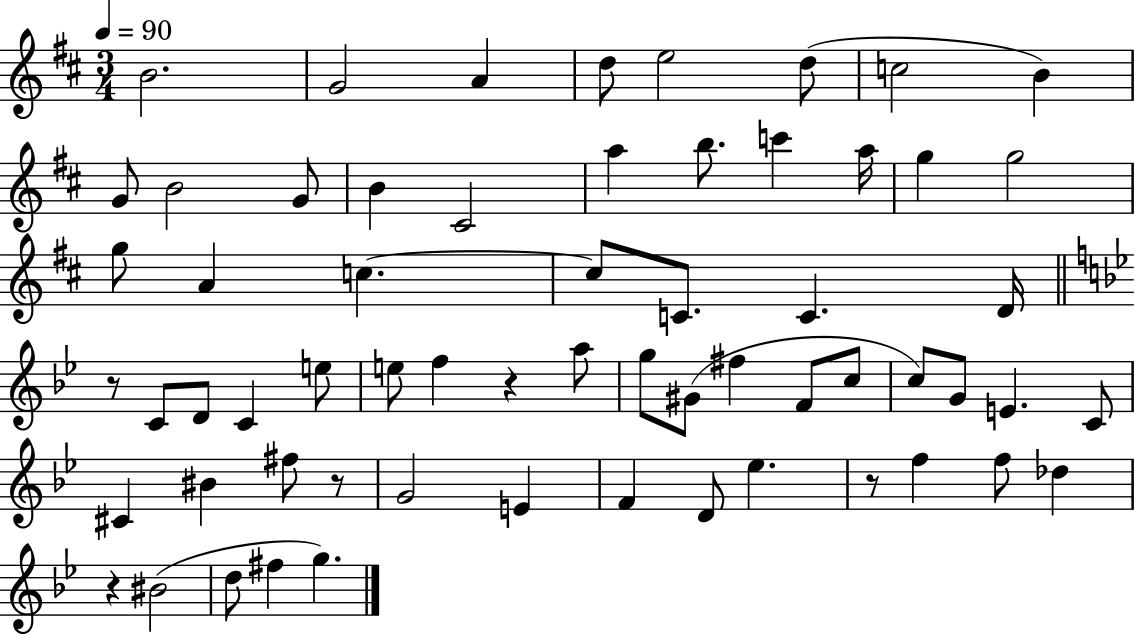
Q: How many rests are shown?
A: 5